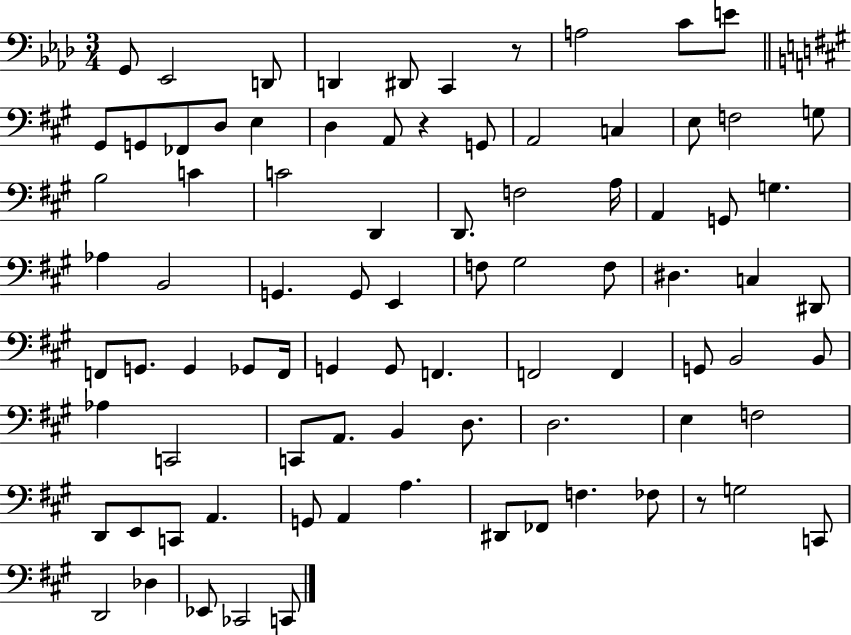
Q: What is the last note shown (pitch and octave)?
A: C2